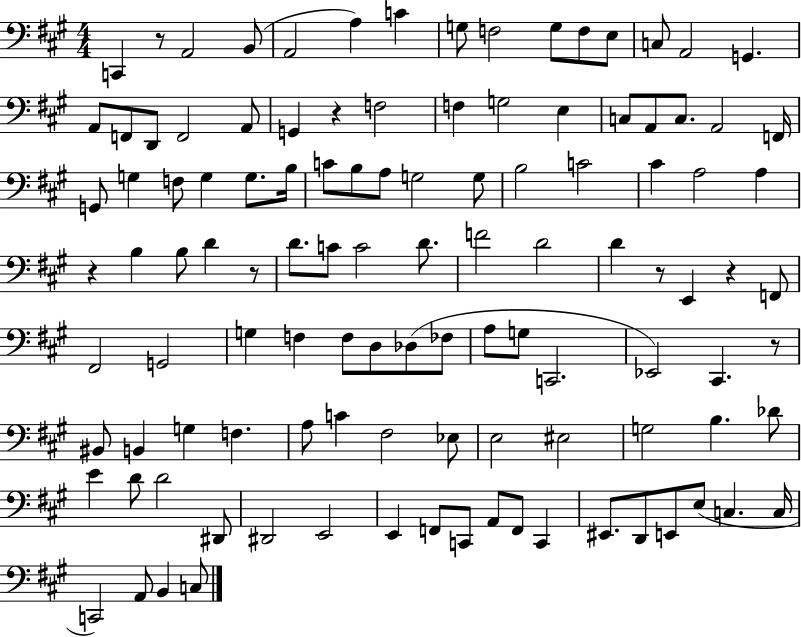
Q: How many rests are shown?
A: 7